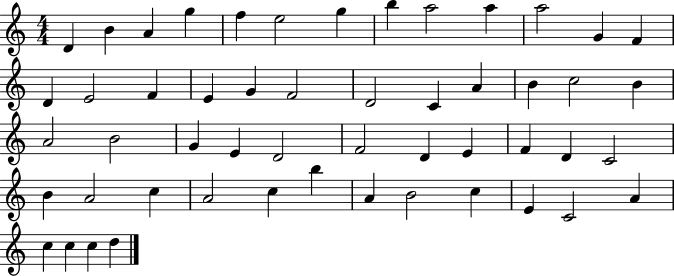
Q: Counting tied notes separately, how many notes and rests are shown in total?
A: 52